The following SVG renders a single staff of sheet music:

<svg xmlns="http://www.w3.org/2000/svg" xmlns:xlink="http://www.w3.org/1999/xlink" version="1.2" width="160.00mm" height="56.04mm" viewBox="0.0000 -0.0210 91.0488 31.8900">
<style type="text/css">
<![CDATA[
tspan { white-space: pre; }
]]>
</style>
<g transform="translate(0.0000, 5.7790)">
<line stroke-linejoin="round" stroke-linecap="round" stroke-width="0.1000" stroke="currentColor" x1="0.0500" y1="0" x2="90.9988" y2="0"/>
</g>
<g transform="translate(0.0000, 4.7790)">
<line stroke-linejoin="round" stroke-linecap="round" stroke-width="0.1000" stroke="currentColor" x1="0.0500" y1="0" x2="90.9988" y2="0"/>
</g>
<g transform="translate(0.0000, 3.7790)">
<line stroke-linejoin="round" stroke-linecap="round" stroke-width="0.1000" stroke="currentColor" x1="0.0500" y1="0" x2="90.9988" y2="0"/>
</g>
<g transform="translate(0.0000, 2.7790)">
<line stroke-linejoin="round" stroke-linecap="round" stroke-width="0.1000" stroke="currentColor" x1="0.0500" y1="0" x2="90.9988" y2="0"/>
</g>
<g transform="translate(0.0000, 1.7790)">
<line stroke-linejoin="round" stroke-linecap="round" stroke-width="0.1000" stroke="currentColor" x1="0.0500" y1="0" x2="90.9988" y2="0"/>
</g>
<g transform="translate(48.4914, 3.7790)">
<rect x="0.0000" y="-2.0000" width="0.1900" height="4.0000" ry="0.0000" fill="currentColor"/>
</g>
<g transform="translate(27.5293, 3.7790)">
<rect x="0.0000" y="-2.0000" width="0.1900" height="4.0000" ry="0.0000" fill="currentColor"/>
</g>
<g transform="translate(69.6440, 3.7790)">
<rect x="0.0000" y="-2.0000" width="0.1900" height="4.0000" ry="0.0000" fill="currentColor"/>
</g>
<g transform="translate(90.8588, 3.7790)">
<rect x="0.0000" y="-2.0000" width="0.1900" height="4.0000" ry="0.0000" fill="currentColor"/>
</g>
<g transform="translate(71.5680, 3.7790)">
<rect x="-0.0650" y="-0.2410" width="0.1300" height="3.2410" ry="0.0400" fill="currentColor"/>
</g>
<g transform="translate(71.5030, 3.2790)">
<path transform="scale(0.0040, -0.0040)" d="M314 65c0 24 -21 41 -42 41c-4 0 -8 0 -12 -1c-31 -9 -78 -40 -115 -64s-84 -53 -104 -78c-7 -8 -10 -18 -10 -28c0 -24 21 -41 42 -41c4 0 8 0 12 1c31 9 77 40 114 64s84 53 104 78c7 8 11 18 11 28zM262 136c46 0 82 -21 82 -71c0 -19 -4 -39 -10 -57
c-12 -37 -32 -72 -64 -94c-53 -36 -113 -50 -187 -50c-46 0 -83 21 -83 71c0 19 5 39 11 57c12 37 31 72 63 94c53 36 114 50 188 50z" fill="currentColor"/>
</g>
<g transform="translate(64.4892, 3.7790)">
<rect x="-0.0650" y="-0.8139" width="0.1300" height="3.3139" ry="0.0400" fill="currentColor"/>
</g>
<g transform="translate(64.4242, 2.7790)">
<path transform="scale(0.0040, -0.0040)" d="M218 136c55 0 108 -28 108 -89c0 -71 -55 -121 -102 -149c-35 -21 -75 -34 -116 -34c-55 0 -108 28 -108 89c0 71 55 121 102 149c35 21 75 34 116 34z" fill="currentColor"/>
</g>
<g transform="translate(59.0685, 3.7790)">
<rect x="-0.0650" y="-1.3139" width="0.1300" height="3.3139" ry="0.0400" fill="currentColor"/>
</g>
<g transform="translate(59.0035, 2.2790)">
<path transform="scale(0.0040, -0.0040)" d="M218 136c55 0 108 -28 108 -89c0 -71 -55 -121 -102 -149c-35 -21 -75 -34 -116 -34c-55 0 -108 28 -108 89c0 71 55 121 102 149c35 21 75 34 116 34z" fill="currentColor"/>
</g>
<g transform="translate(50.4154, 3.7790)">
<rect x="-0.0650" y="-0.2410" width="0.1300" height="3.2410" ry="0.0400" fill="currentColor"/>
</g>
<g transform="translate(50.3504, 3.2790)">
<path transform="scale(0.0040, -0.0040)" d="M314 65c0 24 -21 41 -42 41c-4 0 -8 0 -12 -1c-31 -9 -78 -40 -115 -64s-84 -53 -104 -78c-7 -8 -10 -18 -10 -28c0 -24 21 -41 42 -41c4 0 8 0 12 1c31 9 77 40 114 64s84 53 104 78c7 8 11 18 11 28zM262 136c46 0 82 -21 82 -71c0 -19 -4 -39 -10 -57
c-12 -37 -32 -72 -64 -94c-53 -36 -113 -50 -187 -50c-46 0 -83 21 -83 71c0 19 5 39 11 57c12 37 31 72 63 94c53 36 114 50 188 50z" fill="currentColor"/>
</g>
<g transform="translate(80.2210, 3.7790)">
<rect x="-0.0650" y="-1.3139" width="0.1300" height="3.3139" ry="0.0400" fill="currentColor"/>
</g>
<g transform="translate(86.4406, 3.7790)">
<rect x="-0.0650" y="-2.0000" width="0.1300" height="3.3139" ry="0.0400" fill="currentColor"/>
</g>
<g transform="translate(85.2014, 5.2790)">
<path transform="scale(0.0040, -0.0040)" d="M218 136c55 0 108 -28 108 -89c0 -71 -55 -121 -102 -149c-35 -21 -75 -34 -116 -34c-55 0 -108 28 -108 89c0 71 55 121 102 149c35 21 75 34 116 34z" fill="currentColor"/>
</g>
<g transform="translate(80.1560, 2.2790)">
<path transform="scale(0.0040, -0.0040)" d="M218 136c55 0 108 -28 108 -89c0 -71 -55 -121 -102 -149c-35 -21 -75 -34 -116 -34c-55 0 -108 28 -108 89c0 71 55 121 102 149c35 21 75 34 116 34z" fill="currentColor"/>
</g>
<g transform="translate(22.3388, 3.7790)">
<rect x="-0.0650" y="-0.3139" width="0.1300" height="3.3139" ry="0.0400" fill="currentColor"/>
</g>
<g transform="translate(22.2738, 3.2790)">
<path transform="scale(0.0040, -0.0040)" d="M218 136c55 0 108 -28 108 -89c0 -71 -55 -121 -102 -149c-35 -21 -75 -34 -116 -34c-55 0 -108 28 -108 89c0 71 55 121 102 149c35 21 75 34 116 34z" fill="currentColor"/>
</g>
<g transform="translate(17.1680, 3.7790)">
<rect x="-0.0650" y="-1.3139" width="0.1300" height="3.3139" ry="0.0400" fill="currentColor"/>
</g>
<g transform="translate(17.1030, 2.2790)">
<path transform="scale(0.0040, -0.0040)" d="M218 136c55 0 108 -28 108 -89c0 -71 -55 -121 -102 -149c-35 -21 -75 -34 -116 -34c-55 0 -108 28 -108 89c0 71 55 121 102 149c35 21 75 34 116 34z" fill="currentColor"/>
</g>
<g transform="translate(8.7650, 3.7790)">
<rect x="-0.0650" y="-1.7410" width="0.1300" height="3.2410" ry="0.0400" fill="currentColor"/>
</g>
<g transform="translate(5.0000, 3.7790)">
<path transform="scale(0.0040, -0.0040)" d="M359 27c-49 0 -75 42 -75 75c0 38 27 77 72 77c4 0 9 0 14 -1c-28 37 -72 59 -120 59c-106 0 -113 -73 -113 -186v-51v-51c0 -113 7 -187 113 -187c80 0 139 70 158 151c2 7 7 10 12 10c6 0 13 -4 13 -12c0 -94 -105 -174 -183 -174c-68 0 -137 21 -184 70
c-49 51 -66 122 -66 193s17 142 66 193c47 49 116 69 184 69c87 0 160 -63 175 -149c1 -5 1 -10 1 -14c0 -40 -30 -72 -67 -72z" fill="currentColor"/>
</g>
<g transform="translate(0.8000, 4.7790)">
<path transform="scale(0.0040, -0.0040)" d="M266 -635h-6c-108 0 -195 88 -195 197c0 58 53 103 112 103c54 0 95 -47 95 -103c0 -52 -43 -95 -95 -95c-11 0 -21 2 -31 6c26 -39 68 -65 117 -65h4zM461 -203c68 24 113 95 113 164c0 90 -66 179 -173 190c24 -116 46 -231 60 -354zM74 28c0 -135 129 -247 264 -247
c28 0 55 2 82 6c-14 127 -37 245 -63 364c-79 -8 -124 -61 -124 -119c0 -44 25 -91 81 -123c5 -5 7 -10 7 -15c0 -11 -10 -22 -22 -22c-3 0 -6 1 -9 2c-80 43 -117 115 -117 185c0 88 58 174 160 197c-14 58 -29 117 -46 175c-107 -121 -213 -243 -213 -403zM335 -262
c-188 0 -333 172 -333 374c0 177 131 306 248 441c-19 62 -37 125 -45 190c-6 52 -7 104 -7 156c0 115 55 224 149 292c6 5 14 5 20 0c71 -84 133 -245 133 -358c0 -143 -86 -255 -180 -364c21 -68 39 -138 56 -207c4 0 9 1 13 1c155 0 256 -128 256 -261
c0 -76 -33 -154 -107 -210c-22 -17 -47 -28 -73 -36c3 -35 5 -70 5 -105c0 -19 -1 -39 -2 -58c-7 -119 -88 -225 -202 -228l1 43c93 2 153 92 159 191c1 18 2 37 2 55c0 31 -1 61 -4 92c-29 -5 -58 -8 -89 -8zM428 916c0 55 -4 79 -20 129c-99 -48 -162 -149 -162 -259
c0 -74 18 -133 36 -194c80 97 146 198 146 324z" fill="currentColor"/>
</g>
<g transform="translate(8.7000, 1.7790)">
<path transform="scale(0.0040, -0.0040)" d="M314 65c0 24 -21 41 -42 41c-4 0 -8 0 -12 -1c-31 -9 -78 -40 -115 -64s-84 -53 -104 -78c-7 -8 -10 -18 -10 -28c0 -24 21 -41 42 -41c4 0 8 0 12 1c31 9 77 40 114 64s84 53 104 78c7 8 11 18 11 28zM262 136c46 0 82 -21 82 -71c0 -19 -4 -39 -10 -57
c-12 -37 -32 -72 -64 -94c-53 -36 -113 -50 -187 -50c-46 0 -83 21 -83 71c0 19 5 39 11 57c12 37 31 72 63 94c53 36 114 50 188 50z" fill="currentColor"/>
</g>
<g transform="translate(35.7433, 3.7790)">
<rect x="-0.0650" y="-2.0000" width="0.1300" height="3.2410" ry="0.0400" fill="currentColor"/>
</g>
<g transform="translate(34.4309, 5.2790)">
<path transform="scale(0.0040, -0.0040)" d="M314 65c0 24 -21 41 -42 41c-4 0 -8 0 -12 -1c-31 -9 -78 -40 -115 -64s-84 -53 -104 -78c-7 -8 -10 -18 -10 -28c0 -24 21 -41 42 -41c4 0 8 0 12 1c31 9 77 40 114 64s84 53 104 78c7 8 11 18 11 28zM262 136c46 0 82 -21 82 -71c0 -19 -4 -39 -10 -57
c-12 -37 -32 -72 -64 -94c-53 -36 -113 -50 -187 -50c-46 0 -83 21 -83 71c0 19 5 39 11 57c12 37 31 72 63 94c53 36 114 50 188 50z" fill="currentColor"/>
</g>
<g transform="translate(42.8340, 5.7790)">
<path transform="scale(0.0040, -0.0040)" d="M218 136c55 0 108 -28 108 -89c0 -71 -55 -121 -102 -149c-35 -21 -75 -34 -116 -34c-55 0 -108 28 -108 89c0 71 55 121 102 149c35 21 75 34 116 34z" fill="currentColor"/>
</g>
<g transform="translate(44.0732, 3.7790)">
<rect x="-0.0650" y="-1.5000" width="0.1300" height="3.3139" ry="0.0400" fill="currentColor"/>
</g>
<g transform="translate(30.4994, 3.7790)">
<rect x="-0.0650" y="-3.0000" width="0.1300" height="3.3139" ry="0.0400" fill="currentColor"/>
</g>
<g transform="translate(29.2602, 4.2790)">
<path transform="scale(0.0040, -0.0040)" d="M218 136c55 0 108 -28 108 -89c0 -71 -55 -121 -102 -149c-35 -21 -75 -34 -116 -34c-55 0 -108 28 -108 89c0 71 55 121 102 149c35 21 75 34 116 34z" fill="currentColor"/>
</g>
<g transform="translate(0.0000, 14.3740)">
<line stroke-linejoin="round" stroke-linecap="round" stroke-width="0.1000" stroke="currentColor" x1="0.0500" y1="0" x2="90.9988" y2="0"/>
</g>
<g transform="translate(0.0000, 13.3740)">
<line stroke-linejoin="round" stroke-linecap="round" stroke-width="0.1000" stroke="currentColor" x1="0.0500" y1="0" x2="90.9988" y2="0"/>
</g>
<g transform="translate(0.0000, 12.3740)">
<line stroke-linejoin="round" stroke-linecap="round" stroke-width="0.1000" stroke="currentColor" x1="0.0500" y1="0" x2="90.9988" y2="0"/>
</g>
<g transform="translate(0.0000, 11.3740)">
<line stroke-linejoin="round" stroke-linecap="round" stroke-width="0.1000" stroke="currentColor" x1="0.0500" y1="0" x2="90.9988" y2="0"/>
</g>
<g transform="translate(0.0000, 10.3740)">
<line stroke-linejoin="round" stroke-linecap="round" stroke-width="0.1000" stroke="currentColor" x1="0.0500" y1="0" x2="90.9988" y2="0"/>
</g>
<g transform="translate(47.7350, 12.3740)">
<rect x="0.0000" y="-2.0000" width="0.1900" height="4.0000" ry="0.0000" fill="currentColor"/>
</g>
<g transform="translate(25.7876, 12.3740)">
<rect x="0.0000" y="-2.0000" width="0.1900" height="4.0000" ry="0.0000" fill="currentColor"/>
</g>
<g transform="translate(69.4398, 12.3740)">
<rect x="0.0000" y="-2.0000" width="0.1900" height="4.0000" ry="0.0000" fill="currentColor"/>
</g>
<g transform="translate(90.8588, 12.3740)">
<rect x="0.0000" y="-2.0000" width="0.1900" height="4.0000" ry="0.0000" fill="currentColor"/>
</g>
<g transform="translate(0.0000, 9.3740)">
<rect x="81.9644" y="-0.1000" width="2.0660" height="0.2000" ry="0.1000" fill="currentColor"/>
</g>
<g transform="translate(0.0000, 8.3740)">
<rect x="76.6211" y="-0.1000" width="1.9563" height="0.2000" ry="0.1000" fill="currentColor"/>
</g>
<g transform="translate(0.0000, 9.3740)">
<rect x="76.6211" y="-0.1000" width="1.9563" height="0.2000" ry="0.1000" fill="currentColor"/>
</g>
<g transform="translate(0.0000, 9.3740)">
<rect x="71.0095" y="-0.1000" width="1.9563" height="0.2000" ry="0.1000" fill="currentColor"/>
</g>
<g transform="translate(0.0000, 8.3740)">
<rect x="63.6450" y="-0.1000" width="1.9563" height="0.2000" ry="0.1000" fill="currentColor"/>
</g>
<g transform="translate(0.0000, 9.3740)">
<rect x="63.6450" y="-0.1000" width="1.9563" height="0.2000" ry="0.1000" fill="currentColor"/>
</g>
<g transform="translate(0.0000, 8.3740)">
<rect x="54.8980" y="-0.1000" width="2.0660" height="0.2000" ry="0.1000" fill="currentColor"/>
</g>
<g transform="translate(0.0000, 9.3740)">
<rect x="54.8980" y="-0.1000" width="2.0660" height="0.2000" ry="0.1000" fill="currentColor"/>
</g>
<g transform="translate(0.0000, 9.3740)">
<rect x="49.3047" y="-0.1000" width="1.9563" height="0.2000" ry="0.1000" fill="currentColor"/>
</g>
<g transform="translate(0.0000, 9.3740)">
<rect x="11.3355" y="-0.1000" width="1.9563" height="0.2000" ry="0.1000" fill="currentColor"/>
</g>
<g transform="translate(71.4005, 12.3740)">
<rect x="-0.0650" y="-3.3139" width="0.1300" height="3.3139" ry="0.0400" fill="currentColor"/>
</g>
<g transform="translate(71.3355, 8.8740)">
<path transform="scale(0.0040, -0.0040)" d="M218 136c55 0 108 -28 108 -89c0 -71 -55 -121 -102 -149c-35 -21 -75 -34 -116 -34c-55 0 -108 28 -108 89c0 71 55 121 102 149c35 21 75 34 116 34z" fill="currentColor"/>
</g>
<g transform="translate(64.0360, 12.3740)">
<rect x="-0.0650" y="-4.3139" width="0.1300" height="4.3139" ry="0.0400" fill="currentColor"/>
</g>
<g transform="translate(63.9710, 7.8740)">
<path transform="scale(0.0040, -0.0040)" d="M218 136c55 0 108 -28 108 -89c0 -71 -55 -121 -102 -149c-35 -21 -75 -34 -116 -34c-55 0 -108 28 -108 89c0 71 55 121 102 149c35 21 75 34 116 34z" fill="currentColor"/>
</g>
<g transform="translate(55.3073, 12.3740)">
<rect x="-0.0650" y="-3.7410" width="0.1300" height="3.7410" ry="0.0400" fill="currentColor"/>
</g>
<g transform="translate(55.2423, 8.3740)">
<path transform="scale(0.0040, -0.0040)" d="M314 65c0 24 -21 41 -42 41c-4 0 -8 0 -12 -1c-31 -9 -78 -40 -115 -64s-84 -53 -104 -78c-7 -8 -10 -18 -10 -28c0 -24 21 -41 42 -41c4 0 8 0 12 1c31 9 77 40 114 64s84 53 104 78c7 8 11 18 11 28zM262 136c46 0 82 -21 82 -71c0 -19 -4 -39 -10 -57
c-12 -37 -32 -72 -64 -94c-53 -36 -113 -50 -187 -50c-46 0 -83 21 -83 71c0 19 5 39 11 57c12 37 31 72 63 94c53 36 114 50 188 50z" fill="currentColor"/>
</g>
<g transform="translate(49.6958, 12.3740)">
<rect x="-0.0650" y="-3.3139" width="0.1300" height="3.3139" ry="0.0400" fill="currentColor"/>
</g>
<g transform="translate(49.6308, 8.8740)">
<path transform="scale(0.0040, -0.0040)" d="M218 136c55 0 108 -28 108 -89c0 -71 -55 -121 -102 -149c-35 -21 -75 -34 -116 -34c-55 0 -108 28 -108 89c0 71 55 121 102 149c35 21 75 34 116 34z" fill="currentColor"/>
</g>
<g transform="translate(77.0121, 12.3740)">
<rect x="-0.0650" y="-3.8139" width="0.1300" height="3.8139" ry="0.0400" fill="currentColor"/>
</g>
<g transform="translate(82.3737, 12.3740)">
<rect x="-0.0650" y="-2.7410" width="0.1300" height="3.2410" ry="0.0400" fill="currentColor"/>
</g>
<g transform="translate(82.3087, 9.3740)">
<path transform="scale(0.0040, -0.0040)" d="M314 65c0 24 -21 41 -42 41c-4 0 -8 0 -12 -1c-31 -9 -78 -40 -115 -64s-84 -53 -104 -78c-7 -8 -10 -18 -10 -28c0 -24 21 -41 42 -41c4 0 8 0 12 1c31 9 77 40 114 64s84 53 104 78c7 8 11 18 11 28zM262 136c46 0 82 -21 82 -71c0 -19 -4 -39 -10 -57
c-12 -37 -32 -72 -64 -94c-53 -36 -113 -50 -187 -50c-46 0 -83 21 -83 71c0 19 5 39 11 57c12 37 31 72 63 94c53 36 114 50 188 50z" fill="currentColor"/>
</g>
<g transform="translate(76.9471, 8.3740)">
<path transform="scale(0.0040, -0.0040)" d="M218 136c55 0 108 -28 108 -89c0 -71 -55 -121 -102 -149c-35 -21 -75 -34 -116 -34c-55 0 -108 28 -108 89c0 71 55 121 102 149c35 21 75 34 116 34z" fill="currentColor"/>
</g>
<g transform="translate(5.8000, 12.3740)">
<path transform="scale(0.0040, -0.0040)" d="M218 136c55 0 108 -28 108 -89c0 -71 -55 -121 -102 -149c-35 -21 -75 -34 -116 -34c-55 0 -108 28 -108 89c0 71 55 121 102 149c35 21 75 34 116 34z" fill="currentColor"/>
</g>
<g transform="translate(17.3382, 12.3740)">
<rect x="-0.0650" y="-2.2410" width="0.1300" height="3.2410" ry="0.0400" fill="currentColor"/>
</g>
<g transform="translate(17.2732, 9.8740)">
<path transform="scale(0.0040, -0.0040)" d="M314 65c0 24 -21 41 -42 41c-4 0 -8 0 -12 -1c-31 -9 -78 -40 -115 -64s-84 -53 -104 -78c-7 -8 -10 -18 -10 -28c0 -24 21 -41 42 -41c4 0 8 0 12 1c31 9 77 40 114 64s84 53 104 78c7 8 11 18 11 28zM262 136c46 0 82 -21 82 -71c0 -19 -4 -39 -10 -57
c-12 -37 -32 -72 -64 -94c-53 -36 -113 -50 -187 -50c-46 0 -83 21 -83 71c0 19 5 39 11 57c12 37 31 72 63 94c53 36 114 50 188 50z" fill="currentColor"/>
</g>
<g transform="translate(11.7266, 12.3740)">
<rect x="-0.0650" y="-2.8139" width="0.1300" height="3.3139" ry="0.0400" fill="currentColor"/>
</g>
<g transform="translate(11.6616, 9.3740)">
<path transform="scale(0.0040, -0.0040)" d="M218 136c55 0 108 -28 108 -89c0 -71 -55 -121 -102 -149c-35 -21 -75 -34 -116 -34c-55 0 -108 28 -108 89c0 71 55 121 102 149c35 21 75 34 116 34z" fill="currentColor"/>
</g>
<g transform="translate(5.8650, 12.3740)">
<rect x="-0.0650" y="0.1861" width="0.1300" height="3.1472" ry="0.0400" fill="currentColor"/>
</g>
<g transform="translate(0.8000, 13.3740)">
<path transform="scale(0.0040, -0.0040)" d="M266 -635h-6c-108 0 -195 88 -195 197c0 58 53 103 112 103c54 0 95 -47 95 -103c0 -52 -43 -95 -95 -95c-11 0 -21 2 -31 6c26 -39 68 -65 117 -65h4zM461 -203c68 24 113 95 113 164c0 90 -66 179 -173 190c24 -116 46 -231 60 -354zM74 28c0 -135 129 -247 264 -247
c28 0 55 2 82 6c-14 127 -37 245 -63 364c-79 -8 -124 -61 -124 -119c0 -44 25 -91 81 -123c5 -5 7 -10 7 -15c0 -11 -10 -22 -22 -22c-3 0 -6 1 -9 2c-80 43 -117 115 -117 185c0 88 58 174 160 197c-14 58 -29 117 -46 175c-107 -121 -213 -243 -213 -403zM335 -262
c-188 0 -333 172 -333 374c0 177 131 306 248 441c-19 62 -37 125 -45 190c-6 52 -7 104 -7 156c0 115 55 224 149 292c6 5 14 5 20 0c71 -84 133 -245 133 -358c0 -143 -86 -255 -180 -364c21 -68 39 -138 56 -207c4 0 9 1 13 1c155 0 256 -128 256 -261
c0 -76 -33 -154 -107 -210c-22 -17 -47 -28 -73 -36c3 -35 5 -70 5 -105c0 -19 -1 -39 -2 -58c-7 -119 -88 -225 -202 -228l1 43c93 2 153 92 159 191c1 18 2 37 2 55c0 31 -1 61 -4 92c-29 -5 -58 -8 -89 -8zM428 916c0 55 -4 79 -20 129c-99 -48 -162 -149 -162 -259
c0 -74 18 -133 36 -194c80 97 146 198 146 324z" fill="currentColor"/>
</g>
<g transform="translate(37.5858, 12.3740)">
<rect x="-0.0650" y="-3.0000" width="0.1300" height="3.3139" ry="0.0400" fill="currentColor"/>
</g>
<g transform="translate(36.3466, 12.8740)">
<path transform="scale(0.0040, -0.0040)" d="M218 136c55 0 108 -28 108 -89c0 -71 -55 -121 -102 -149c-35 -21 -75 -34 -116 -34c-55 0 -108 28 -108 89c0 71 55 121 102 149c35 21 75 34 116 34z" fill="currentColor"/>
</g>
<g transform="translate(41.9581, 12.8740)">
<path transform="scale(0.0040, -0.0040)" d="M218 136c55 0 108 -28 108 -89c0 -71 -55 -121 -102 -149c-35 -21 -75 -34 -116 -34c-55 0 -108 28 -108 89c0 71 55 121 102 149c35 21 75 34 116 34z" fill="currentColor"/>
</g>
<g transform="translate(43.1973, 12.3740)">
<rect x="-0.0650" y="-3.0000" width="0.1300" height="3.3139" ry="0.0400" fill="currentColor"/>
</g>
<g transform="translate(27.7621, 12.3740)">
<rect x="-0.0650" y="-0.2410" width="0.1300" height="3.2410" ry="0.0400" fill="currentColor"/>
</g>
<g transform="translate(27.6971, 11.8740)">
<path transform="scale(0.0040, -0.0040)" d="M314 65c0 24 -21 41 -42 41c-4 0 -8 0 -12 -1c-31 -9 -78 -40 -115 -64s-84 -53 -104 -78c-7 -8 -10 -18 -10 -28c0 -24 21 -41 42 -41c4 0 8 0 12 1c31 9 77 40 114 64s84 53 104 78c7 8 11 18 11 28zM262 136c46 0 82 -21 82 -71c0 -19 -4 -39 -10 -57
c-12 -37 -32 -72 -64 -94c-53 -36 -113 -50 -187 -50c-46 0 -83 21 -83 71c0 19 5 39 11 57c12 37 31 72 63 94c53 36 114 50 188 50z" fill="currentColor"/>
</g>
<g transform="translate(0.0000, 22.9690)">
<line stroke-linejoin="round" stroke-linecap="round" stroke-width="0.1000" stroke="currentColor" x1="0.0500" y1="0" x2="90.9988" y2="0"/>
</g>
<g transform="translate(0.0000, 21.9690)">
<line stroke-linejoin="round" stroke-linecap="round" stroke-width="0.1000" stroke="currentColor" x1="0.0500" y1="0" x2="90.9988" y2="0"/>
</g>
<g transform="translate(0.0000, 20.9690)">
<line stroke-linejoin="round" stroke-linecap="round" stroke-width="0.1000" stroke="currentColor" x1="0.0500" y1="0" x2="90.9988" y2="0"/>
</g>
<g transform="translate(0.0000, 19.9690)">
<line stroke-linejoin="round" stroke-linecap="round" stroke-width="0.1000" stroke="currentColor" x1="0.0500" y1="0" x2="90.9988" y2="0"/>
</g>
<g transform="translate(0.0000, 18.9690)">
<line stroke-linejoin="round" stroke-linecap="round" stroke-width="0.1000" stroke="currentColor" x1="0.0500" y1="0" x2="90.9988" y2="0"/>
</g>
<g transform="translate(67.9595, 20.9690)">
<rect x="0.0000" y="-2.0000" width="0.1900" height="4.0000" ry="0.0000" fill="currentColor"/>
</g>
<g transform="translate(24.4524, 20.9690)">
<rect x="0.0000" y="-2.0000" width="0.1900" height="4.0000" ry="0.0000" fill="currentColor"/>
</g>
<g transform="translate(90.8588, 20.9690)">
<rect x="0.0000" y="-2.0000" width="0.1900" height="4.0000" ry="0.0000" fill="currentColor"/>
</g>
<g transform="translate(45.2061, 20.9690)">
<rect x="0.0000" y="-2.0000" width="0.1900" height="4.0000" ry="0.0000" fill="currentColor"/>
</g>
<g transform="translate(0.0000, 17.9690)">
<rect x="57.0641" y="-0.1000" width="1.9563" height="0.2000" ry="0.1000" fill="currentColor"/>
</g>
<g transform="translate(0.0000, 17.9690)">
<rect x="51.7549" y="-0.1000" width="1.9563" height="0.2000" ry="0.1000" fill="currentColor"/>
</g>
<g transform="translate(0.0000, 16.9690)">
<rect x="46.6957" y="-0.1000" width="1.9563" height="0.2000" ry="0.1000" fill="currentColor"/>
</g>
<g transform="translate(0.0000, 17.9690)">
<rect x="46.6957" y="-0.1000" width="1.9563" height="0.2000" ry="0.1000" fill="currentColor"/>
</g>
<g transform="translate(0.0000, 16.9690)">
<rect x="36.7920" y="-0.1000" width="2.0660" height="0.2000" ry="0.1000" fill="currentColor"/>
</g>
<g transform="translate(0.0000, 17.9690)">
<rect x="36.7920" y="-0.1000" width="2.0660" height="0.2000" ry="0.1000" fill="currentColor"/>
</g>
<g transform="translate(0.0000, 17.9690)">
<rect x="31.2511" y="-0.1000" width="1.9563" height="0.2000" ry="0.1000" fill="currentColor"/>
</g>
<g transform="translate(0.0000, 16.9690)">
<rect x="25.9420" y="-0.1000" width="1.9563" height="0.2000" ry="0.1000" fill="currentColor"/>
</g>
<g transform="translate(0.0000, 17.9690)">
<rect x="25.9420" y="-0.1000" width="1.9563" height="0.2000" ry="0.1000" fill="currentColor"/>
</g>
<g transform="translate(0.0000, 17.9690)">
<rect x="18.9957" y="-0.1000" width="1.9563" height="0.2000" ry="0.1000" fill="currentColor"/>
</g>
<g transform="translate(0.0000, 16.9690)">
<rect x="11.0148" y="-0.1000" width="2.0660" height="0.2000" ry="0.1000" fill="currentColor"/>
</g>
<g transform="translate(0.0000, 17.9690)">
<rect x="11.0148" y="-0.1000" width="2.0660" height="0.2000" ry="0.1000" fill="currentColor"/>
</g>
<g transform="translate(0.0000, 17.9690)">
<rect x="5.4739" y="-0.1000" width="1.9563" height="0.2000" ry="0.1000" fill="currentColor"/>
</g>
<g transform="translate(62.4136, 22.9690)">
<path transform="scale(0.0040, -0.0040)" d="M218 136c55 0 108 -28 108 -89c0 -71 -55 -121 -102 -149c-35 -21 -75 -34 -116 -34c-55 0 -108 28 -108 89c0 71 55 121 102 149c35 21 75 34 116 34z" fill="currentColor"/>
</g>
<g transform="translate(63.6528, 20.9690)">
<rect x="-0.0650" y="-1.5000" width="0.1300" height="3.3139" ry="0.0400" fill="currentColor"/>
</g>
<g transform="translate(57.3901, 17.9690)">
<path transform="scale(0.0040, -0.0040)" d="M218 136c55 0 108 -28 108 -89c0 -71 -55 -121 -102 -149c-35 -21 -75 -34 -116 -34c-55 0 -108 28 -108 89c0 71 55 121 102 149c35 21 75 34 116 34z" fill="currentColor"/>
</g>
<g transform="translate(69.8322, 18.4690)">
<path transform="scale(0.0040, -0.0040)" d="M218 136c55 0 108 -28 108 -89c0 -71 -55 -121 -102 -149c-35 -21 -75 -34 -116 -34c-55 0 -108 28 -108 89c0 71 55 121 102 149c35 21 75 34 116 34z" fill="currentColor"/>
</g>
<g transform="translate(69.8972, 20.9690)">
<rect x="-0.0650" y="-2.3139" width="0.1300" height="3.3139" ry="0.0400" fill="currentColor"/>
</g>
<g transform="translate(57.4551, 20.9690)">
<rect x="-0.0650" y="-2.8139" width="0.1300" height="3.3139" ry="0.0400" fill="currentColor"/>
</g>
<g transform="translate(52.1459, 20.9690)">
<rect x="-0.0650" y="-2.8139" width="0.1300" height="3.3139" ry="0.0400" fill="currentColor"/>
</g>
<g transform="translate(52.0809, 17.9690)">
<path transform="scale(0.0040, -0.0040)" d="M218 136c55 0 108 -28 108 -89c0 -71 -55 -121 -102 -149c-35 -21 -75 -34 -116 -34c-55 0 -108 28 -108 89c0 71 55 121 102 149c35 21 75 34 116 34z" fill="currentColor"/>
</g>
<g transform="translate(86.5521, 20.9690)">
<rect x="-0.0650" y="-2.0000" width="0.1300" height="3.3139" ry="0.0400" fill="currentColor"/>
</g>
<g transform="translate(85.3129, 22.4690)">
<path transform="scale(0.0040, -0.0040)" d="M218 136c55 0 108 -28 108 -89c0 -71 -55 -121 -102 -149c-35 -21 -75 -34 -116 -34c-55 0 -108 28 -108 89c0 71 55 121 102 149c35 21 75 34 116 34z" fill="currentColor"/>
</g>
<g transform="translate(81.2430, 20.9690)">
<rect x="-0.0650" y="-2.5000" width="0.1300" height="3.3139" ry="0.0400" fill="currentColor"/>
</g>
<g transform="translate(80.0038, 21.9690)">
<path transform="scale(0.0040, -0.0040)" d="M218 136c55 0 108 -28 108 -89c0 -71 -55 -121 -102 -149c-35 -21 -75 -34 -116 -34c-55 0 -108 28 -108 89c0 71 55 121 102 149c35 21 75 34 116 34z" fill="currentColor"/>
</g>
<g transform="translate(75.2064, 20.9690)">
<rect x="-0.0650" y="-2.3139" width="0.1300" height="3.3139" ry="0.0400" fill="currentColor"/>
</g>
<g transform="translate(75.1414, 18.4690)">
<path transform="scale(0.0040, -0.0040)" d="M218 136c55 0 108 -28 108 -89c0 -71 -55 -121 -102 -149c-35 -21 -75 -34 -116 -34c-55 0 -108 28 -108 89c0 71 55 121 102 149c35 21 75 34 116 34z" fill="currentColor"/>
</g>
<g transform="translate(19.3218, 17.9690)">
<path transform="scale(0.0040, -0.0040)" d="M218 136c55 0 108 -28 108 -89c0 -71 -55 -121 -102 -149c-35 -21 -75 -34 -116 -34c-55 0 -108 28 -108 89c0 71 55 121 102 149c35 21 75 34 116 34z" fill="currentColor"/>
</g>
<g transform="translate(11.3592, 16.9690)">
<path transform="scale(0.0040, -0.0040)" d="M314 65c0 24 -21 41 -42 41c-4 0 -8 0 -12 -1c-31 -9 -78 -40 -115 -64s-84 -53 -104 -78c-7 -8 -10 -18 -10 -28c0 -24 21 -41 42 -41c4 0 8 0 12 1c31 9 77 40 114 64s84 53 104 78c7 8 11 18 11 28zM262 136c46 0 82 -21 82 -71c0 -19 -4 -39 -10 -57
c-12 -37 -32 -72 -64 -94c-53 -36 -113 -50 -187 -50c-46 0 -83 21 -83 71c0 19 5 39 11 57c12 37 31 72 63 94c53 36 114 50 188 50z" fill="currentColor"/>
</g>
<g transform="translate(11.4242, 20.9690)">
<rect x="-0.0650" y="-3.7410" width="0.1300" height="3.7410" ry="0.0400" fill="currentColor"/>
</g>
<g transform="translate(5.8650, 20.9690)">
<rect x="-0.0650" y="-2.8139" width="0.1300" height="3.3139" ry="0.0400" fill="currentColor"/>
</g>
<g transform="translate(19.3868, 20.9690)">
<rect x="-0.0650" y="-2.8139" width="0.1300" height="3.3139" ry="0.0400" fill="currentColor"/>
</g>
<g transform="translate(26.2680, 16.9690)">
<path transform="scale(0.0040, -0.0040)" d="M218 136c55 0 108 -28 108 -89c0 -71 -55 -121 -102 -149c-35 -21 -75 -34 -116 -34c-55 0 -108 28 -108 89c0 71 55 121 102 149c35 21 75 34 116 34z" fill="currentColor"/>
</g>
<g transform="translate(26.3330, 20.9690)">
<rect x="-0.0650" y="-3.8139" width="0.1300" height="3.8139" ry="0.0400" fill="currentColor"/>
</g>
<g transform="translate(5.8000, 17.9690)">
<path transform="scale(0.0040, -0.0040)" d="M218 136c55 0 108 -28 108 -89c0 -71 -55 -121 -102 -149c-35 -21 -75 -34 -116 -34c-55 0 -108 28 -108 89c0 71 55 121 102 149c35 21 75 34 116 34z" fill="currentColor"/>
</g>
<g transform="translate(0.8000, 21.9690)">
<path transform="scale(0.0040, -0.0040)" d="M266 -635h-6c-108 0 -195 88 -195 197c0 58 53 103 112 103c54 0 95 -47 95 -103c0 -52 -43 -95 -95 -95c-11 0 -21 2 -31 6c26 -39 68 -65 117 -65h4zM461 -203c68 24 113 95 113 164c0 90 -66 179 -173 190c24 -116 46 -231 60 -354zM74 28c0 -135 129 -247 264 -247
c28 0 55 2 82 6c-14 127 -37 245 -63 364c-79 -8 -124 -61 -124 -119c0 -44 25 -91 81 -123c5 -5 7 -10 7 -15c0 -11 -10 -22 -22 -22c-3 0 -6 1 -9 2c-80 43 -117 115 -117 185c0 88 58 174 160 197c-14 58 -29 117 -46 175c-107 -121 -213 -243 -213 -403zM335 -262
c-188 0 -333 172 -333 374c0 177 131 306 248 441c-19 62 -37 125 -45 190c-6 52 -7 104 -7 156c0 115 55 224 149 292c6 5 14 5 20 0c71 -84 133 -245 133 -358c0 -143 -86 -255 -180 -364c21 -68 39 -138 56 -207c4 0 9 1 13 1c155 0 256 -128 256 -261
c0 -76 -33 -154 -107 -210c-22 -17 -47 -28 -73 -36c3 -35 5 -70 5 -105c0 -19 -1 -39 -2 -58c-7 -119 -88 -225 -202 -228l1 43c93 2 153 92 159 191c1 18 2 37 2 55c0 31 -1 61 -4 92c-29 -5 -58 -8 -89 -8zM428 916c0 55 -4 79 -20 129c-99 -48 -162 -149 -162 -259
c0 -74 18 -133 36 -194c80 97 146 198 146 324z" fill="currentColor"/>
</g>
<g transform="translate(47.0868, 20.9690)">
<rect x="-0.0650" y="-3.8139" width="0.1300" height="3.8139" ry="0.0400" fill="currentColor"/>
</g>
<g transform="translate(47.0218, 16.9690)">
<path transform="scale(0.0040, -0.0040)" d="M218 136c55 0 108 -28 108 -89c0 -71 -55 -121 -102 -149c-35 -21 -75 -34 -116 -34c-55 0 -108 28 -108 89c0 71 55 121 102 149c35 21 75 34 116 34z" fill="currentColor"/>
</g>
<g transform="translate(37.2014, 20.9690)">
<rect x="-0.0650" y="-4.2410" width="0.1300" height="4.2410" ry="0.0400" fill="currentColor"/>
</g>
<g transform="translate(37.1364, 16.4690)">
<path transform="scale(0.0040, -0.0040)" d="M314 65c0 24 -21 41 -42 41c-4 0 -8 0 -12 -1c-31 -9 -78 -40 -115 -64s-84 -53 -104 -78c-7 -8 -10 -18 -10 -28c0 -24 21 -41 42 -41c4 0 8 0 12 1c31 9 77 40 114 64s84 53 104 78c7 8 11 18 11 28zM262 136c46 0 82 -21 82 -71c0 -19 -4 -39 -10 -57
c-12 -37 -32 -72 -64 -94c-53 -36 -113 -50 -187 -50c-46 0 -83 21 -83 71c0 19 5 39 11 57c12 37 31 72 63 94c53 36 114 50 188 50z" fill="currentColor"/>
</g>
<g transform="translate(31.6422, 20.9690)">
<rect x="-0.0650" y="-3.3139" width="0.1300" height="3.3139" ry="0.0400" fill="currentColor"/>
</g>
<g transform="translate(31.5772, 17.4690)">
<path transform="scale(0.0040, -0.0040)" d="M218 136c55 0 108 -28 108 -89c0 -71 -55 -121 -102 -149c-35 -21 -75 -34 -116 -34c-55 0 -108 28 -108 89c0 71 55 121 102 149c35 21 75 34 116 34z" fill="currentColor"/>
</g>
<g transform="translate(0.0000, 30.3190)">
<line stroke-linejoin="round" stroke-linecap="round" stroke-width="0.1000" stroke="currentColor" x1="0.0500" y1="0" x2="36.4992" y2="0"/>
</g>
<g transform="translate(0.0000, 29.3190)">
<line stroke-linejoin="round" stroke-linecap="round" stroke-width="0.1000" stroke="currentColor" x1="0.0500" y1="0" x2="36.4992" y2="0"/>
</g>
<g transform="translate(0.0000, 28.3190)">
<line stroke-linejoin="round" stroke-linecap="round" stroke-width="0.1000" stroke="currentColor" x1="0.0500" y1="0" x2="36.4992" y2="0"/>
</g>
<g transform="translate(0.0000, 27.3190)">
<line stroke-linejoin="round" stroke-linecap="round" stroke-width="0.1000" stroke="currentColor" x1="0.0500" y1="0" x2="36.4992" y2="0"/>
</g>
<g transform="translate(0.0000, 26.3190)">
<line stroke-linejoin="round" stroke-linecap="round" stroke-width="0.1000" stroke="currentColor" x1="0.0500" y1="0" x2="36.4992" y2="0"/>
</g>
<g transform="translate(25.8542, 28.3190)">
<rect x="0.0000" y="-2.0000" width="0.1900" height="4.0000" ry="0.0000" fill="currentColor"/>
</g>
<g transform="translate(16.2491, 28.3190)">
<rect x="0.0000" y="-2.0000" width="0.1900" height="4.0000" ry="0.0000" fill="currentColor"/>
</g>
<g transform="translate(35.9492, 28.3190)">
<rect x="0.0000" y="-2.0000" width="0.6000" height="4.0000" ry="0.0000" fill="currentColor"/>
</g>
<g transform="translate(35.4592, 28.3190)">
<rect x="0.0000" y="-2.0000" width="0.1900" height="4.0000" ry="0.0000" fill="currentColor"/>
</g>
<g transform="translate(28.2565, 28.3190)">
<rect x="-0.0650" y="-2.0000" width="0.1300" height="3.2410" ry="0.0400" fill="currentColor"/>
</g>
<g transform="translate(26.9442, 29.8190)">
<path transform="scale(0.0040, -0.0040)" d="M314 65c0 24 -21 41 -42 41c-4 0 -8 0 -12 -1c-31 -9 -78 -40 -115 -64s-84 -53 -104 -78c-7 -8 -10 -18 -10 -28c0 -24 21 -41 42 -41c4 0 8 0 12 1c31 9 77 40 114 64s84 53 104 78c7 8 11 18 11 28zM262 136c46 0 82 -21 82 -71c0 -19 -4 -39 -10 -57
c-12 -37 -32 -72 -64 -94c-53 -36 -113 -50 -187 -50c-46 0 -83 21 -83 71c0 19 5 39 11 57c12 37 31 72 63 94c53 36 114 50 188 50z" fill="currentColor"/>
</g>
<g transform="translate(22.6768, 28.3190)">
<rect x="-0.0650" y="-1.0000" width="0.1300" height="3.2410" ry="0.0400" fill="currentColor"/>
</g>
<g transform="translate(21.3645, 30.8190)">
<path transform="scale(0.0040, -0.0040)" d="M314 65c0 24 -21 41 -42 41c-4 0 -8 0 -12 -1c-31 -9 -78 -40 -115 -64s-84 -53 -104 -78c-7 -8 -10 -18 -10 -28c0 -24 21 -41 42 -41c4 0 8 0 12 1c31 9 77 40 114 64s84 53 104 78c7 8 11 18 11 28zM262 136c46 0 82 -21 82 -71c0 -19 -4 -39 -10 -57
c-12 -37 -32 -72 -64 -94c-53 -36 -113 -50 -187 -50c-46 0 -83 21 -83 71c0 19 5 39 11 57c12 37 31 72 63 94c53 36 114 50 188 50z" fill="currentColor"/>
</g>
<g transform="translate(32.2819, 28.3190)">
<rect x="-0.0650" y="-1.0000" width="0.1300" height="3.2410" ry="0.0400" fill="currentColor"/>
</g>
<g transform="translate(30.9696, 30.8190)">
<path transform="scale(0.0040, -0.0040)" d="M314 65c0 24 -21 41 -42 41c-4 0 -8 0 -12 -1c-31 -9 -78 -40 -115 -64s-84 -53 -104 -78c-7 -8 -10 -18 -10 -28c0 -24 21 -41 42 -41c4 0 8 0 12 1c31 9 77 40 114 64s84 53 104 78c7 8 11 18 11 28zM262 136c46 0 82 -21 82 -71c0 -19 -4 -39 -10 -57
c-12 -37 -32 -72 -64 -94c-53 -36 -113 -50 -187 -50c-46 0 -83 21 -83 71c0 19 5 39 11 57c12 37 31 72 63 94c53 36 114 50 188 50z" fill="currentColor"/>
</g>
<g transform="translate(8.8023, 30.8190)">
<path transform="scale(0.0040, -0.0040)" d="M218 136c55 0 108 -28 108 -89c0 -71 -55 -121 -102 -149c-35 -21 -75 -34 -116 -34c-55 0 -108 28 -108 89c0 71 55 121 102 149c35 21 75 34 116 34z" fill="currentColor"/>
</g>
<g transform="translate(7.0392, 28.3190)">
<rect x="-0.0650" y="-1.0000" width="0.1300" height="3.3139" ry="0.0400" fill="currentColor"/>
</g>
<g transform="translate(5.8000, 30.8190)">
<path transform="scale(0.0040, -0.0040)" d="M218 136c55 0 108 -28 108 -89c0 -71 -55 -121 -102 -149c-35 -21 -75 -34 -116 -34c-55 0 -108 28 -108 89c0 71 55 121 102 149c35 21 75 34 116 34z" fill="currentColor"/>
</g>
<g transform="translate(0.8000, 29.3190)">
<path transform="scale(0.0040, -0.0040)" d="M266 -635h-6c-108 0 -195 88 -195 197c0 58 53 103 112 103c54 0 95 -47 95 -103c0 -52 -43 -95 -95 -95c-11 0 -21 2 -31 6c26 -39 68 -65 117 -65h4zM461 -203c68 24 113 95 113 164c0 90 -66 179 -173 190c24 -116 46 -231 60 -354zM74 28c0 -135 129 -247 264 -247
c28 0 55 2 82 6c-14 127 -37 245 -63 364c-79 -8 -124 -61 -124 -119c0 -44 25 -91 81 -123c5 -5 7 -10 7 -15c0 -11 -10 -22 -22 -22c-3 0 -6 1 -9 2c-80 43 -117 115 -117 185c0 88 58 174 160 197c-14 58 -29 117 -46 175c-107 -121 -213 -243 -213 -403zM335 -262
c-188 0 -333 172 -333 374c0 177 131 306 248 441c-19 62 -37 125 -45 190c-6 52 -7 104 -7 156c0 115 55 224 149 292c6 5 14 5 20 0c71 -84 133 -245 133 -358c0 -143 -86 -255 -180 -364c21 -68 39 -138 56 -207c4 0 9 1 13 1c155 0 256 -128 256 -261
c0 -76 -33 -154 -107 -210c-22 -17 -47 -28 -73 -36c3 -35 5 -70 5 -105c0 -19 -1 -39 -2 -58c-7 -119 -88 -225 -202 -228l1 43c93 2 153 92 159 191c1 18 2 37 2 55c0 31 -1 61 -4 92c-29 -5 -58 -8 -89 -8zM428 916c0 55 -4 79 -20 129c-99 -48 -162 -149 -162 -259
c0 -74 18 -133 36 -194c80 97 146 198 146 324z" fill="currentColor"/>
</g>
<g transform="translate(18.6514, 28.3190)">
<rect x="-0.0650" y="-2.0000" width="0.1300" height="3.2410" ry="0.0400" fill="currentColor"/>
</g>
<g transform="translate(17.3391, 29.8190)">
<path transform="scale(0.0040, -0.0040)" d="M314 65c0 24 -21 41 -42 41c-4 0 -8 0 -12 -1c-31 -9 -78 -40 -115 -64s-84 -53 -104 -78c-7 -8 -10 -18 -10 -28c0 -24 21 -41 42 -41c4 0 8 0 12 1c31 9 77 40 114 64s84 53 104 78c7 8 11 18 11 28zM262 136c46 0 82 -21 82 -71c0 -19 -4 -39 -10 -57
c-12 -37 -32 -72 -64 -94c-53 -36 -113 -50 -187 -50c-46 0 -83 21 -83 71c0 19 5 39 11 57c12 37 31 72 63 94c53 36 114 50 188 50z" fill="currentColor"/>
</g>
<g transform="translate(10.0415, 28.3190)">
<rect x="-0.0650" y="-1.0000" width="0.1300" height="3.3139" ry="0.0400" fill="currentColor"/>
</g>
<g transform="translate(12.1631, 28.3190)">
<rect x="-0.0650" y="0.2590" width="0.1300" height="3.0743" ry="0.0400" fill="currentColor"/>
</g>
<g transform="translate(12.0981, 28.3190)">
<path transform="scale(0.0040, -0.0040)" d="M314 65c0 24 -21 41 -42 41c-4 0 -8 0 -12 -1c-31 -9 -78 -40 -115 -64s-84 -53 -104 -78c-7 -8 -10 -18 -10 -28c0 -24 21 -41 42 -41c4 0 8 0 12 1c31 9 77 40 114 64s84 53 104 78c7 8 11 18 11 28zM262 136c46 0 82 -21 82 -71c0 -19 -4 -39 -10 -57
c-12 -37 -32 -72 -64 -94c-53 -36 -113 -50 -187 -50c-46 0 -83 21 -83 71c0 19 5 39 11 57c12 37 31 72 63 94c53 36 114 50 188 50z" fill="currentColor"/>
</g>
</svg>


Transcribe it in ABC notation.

X:1
T:
M:C
L:1/8
K:C
f4 e2 c2 | A2 F4 E2 | c4 e2 d2 | c4 e2 F2 |
B2 a2 g4 | c4 A2 A2 | b2 c'4 d'2 | b2 c'2 a4 |
a2 c'4 a2 | c'2 b2 d'4 | c'2 a2 a2 E2 | g2 g2 G2 F2 |
D2 D2 B4 | F4 D4 | F4 D4 |]